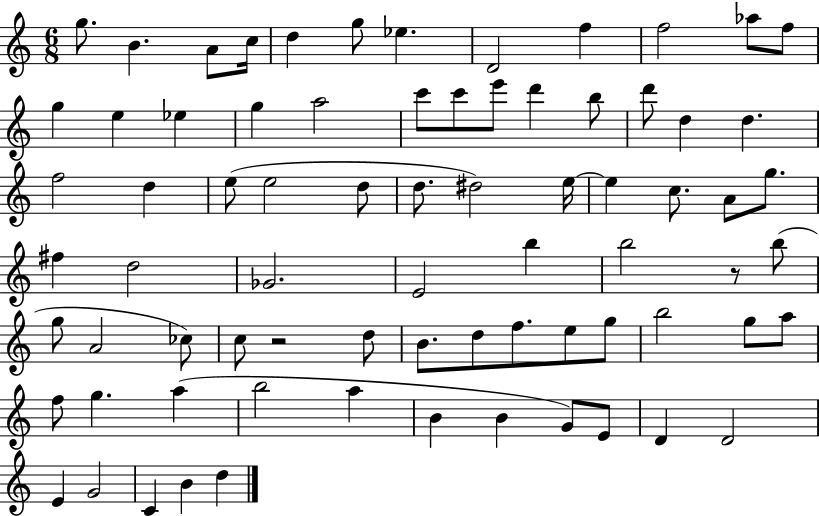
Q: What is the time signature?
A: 6/8